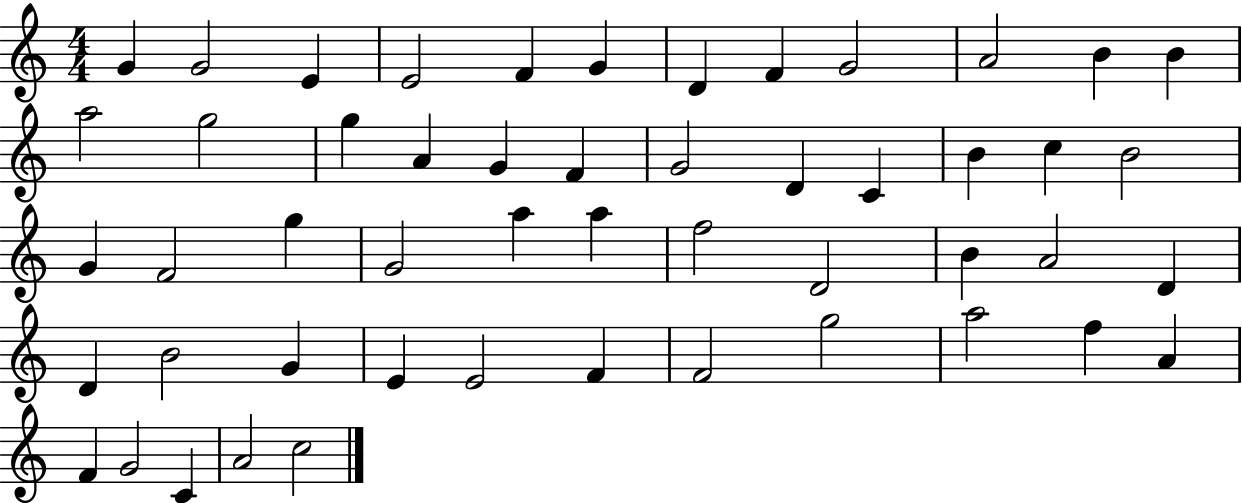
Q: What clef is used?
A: treble